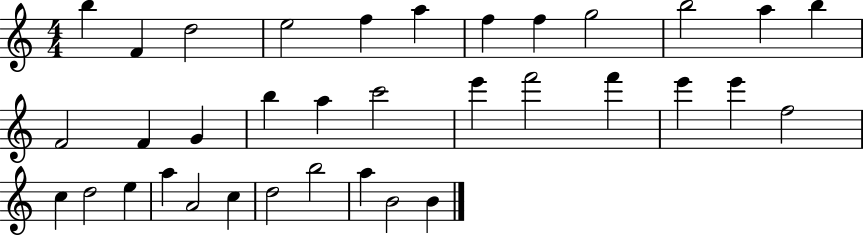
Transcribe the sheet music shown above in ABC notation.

X:1
T:
M:4/4
L:1/8
K:C
b2 F2 d4 | e4 f2 a2 | f2 f2 g4 | b4 a2 b2 |
F4 F2 G2 | b2 a2 c'4 | e'2 f'4 f'2 | e'2 e'2 f4 |
c2 d4 e2 | a2 A4 c2 | d4 b4 | a2 B4 B2 |]